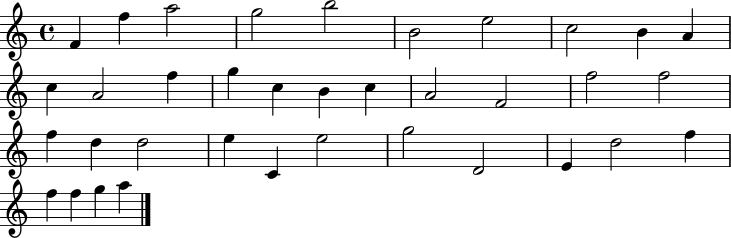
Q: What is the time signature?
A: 4/4